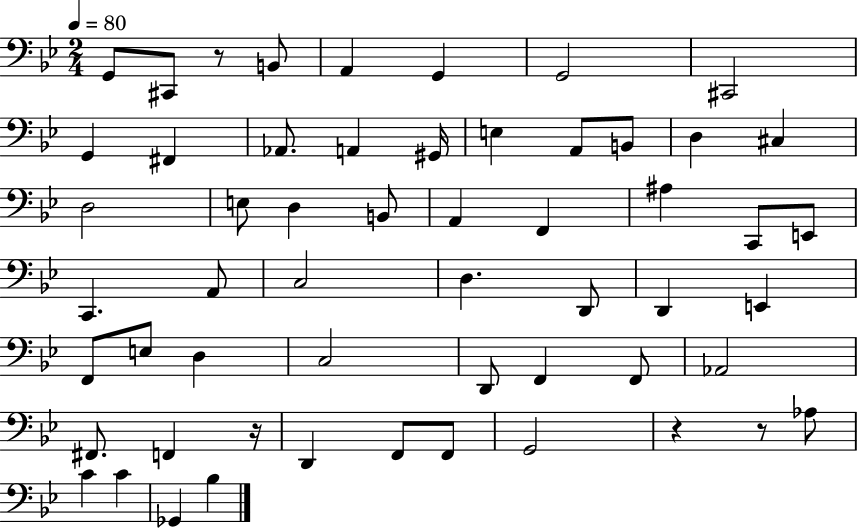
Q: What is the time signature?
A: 2/4